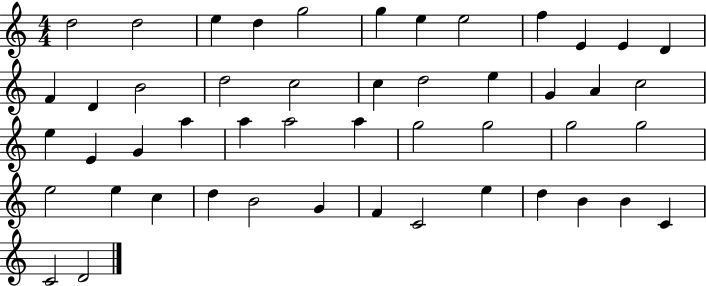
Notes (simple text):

D5/h D5/h E5/q D5/q G5/h G5/q E5/q E5/h F5/q E4/q E4/q D4/q F4/q D4/q B4/h D5/h C5/h C5/q D5/h E5/q G4/q A4/q C5/h E5/q E4/q G4/q A5/q A5/q A5/h A5/q G5/h G5/h G5/h G5/h E5/h E5/q C5/q D5/q B4/h G4/q F4/q C4/h E5/q D5/q B4/q B4/q C4/q C4/h D4/h